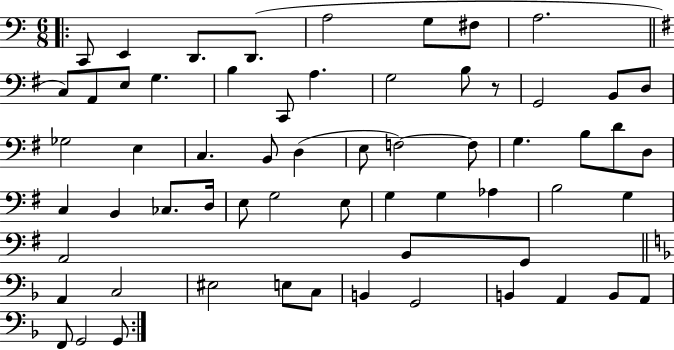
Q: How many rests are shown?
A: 1